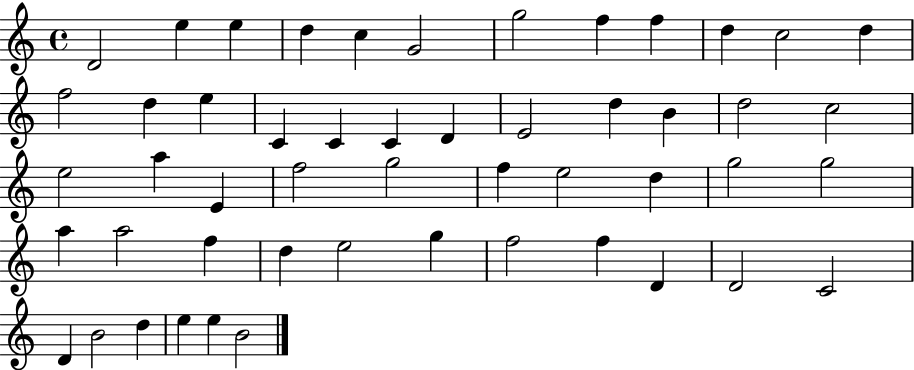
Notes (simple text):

D4/h E5/q E5/q D5/q C5/q G4/h G5/h F5/q F5/q D5/q C5/h D5/q F5/h D5/q E5/q C4/q C4/q C4/q D4/q E4/h D5/q B4/q D5/h C5/h E5/h A5/q E4/q F5/h G5/h F5/q E5/h D5/q G5/h G5/h A5/q A5/h F5/q D5/q E5/h G5/q F5/h F5/q D4/q D4/h C4/h D4/q B4/h D5/q E5/q E5/q B4/h